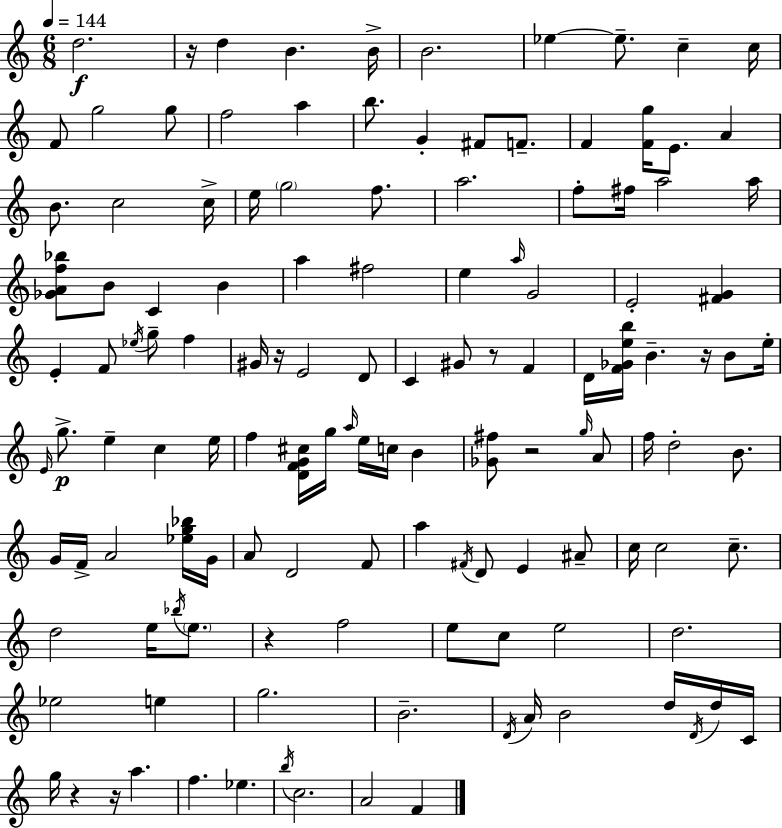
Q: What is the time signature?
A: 6/8